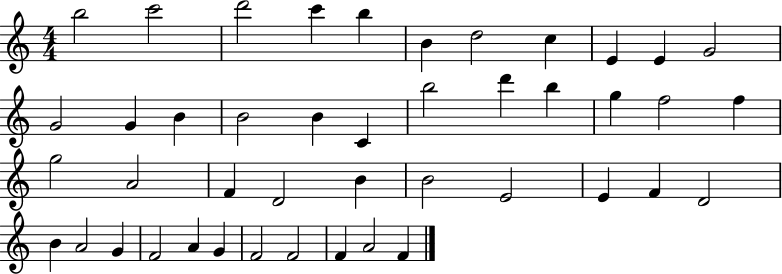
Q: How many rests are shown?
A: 0